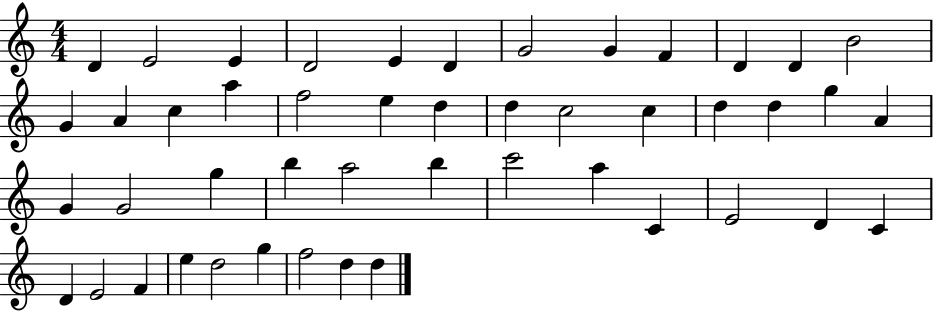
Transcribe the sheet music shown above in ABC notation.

X:1
T:
M:4/4
L:1/8
K:C
D2 E4 E2 | D4 E2 D2 | G4 G2 F2 | D2 D2 B4 |
G2 A2 c2 a2 | f4 e2 d2 | d2 c4 c2 | d2 d2 g2 A2 |
G2 G4 g2 | b2 a4 b2 | c'4 a2 C2 | E4 D2 C2 |
D2 E4 F2 | e2 d4 g2 | f4 d2 d2 |]